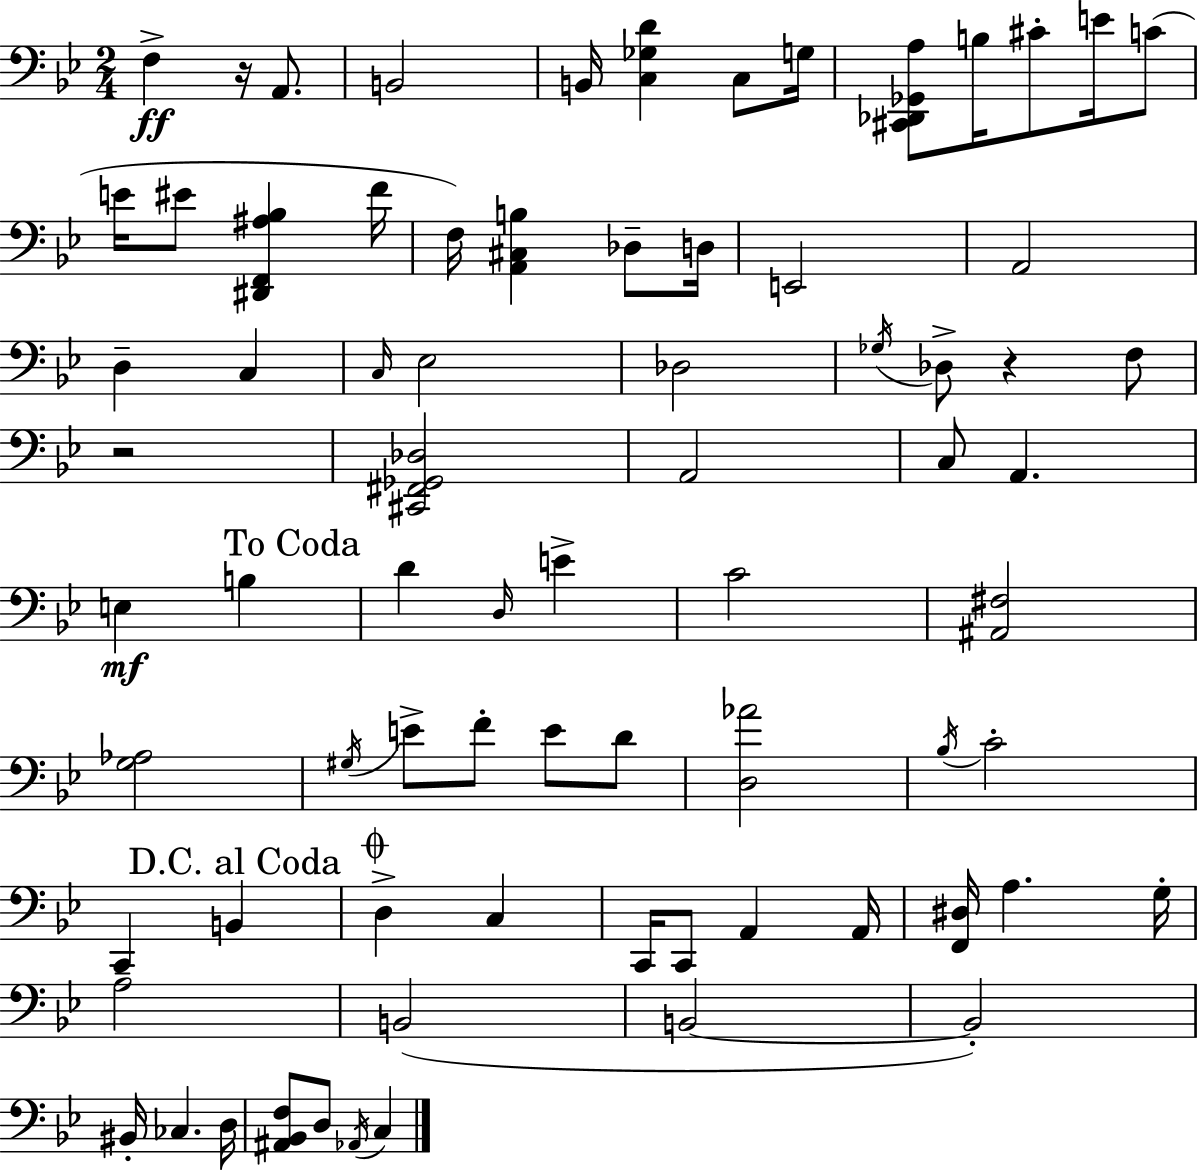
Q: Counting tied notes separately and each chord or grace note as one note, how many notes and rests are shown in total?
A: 75